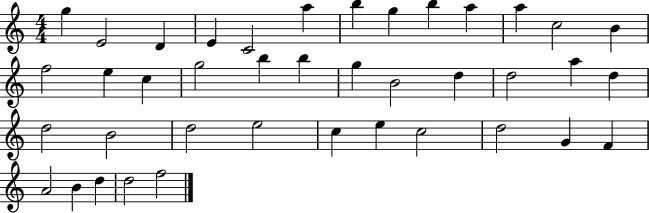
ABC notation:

X:1
T:
M:4/4
L:1/8
K:C
g2 E4 D2 | E2 C4 a2 | b2 g2 b2 a2 | a2 c4 B2 |
f4 e2 c2 | g4 b2 b2 | g2 B4 d2 | d4 a2 d2 |
d4 B4 | d4 e4 | c2 e2 c4 | d4 G2 F2 |
A4 B2 d2 | d4 f4 |]